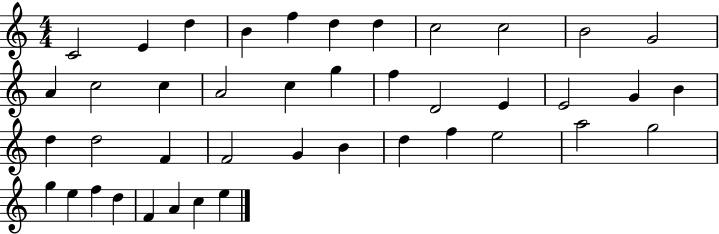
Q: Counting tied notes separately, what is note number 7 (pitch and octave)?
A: D5